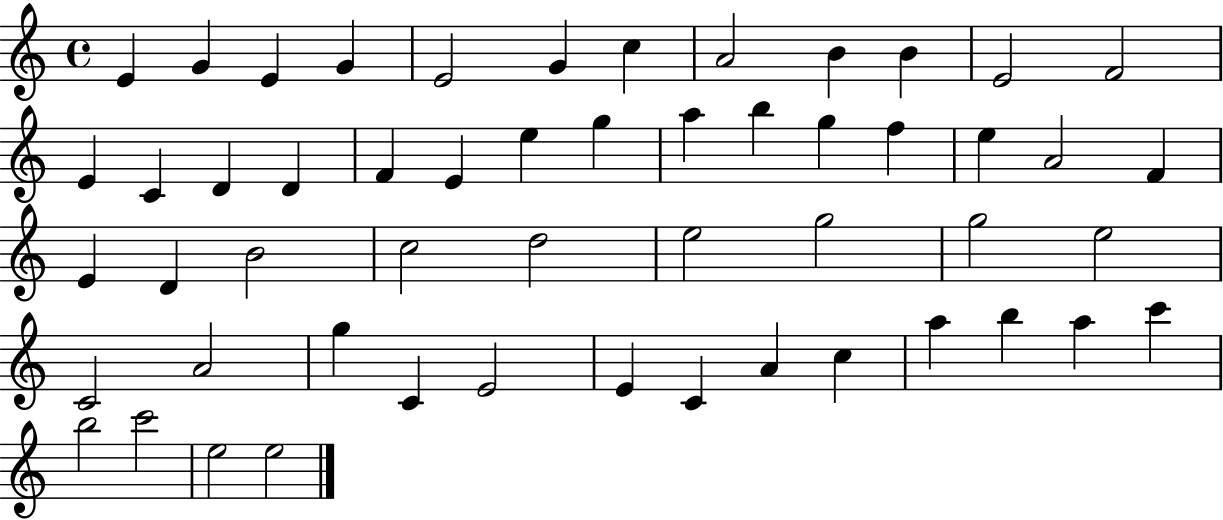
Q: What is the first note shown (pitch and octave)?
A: E4